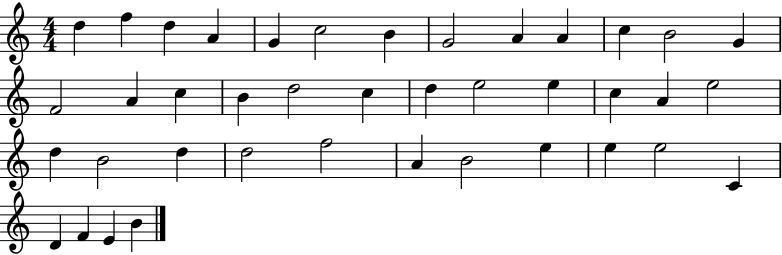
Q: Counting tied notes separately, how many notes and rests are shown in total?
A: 40